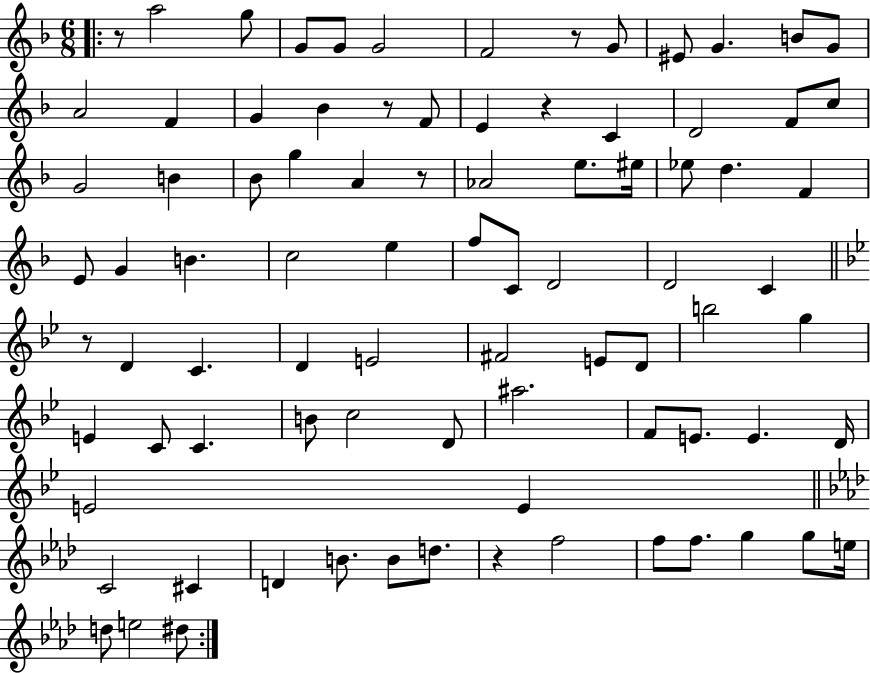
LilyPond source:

{
  \clef treble
  \numericTimeSignature
  \time 6/8
  \key f \major
  \repeat volta 2 { \bar ".|:" r8 a''2 g''8 | g'8 g'8 g'2 | f'2 r8 g'8 | eis'8 g'4. b'8 g'8 | \break a'2 f'4 | g'4 bes'4 r8 f'8 | e'4 r4 c'4 | d'2 f'8 c''8 | \break g'2 b'4 | bes'8 g''4 a'4 r8 | aes'2 e''8. eis''16 | ees''8 d''4. f'4 | \break e'8 g'4 b'4. | c''2 e''4 | f''8 c'8 d'2 | d'2 c'4 | \break \bar "||" \break \key g \minor r8 d'4 c'4. | d'4 e'2 | fis'2 e'8 d'8 | b''2 g''4 | \break e'4 c'8 c'4. | b'8 c''2 d'8 | ais''2. | f'8 e'8. e'4. d'16 | \break e'2 e'4 | \bar "||" \break \key aes \major c'2 cis'4 | d'4 b'8. b'8 d''8. | r4 f''2 | f''8 f''8. g''4 g''8 e''16 | \break d''8 e''2 dis''8 | }
}